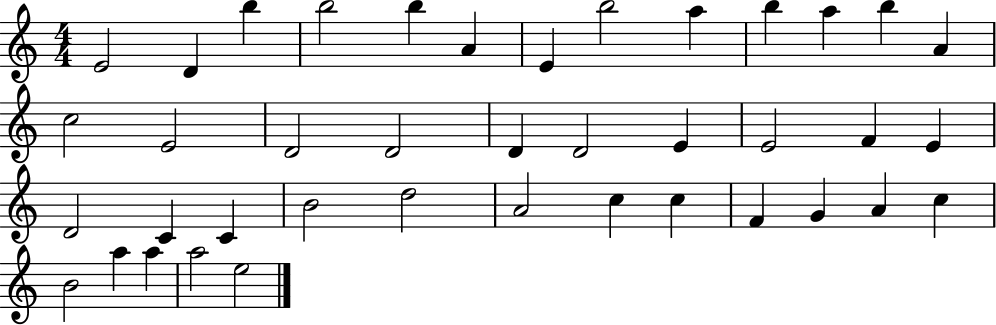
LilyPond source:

{
  \clef treble
  \numericTimeSignature
  \time 4/4
  \key c \major
  e'2 d'4 b''4 | b''2 b''4 a'4 | e'4 b''2 a''4 | b''4 a''4 b''4 a'4 | \break c''2 e'2 | d'2 d'2 | d'4 d'2 e'4 | e'2 f'4 e'4 | \break d'2 c'4 c'4 | b'2 d''2 | a'2 c''4 c''4 | f'4 g'4 a'4 c''4 | \break b'2 a''4 a''4 | a''2 e''2 | \bar "|."
}